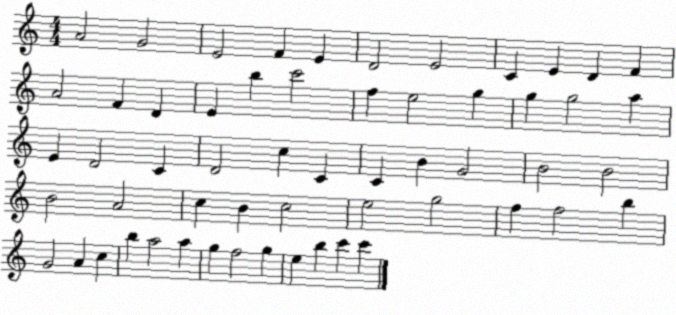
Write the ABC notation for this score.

X:1
T:
M:4/4
L:1/8
K:C
A4 G4 | E4 F2 E2 | D4 E4 | C2 E2 D2 F2 |
A4 F2 D2 | E2 b2 c'4 | f2 e4 g2 | g2 g4 a2 |
E2 D4 C2 | D4 c2 C2 | C2 B2 G4 | B4 B4 |
B4 A4 | c2 B2 c4 | e4 g4 | f2 f4 b2 |
G4 A2 c2 | b2 a4 a2 | g2 f4 g2 | e2 b2 c'2 c'2 |]